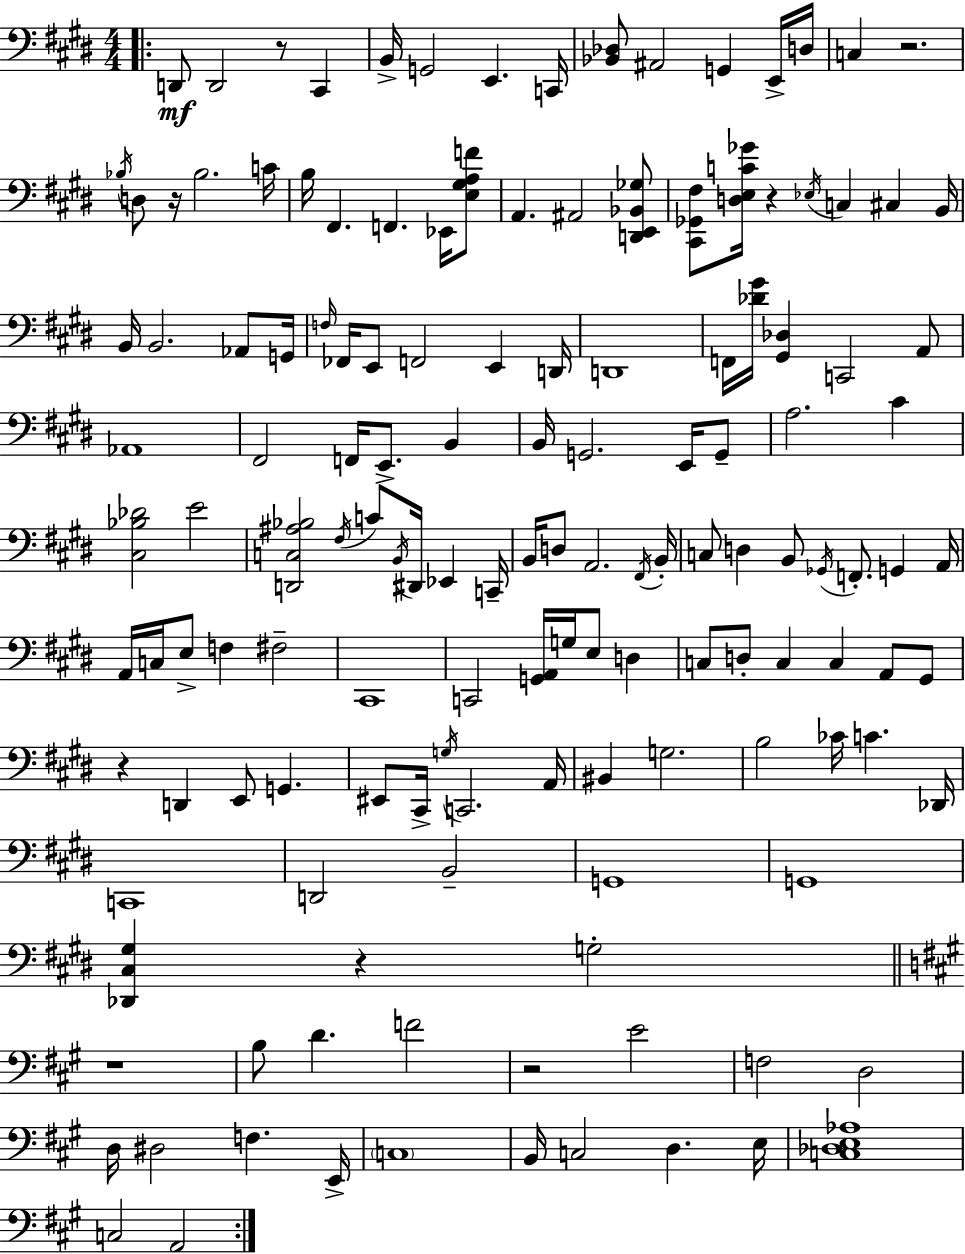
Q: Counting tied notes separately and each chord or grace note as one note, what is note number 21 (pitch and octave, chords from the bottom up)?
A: Eb2